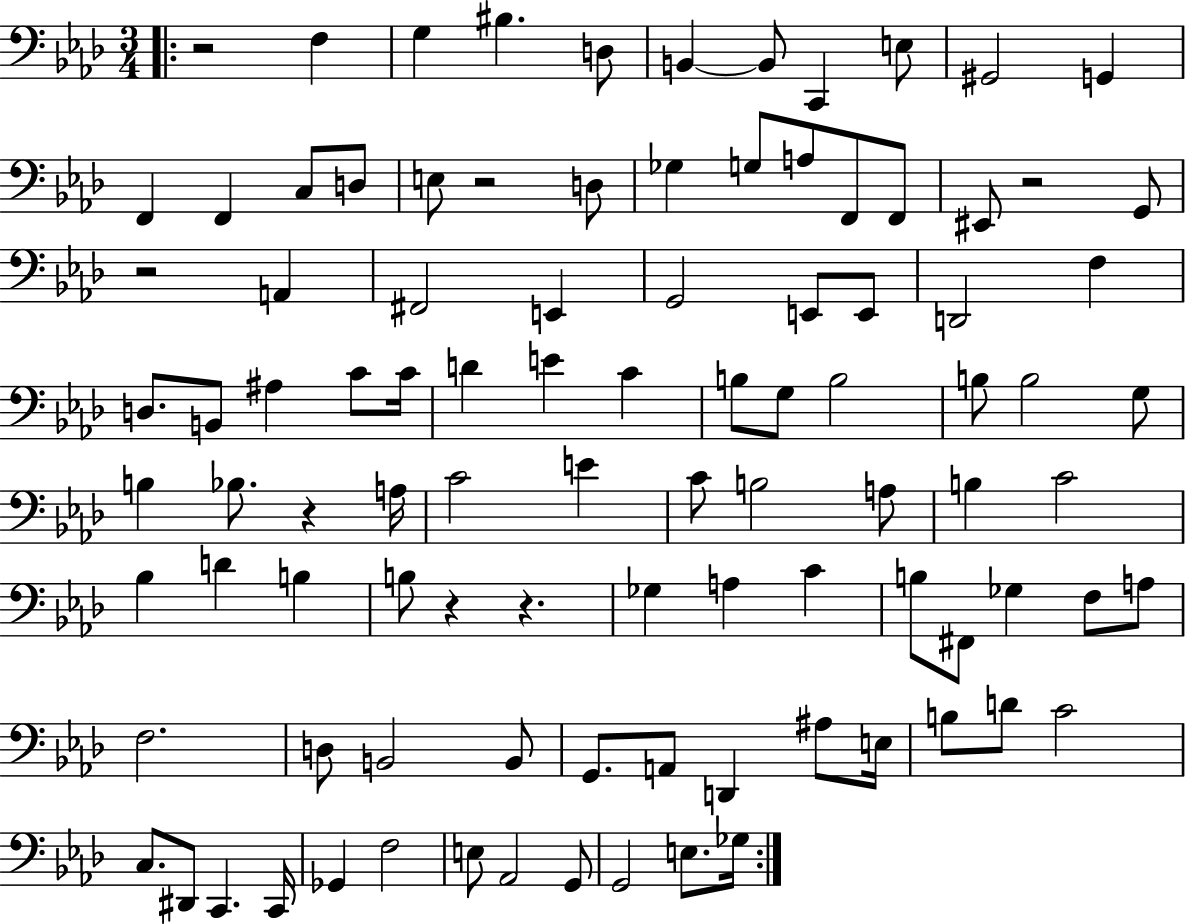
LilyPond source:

{
  \clef bass
  \numericTimeSignature
  \time 3/4
  \key aes \major
  \repeat volta 2 { \bar ".|:" r2 f4 | g4 bis4. d8 | b,4~ b,8 c,4 e8 | gis,2 g,4 | \break f,4 f,4 c8 d8 | e8 r2 d8 | ges4 g8 a8 f,8 f,8 | eis,8 r2 g,8 | \break r2 a,4 | fis,2 e,4 | g,2 e,8 e,8 | d,2 f4 | \break d8. b,8 ais4 c'8 c'16 | d'4 e'4 c'4 | b8 g8 b2 | b8 b2 g8 | \break b4 bes8. r4 a16 | c'2 e'4 | c'8 b2 a8 | b4 c'2 | \break bes4 d'4 b4 | b8 r4 r4. | ges4 a4 c'4 | b8 fis,8 ges4 f8 a8 | \break f2. | d8 b,2 b,8 | g,8. a,8 d,4 ais8 e16 | b8 d'8 c'2 | \break c8. dis,8 c,4. c,16 | ges,4 f2 | e8 aes,2 g,8 | g,2 e8. ges16 | \break }
}